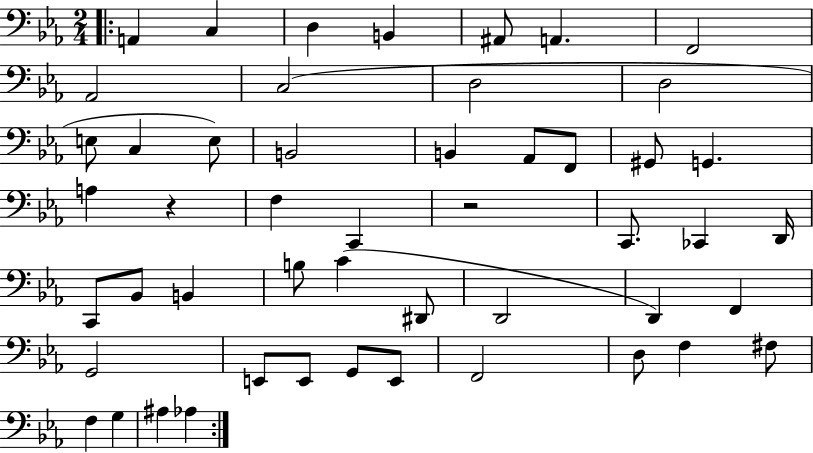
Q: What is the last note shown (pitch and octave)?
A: Ab3